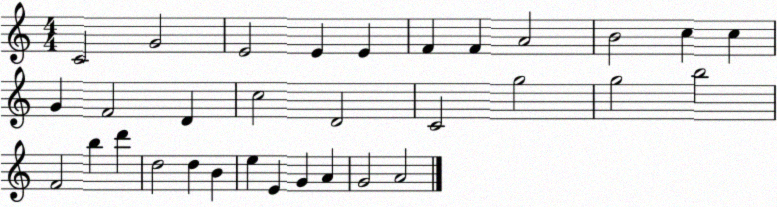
X:1
T:
M:4/4
L:1/8
K:C
C4 G4 | E4 E2 E2 | F2 F2 A4 | B4 c2 c2 |
G2 F4 D2 | c4 D4 | C4 g4 | g4 b4 |
F4 b2 d'2 | d4 d2 B2 | e2 E2 G2 A2 | G4 A4 |]